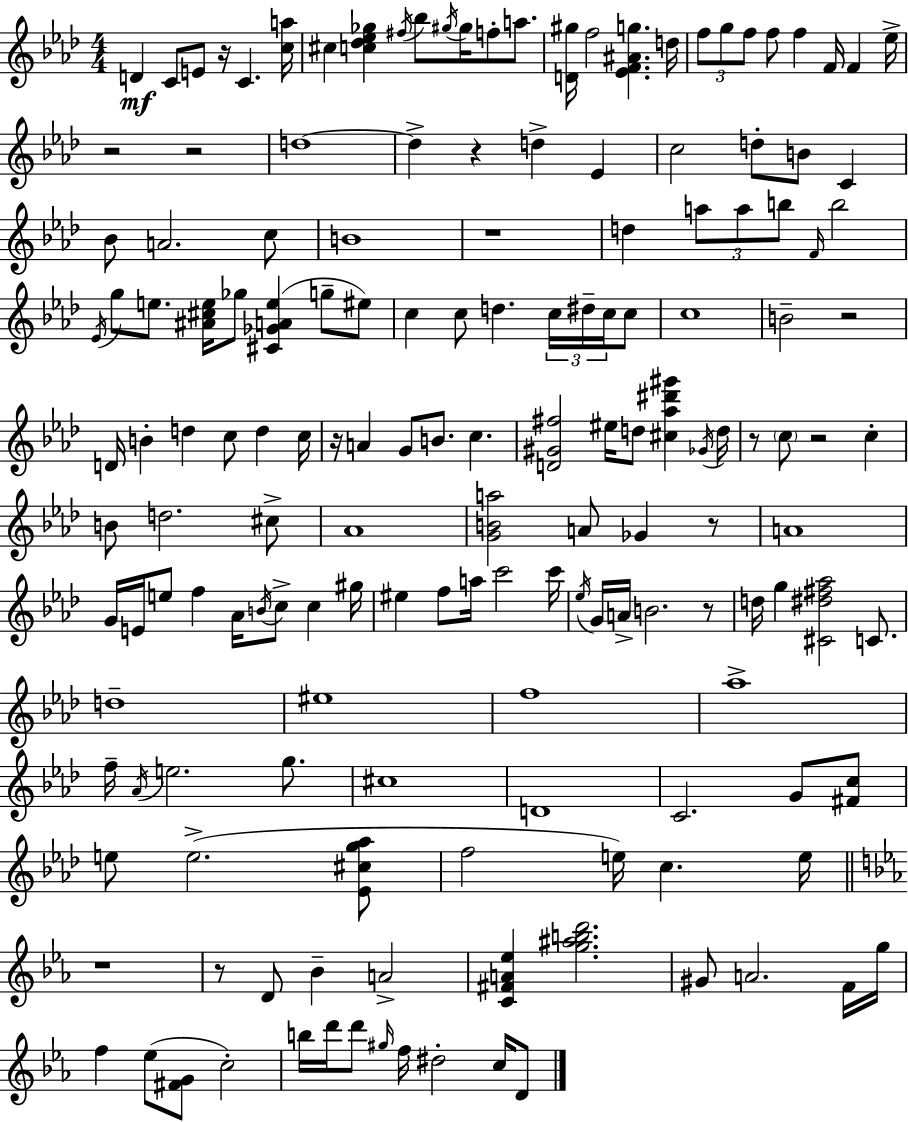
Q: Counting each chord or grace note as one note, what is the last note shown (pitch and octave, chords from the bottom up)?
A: D4